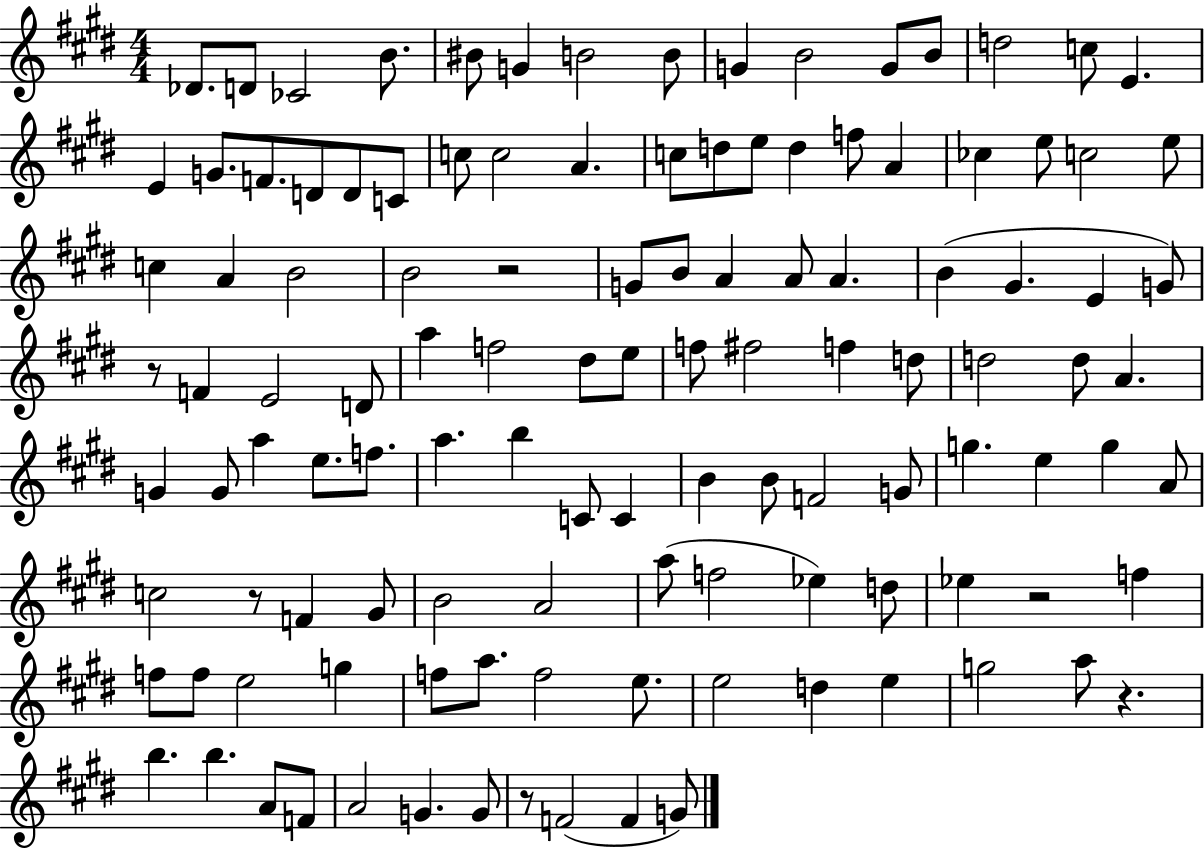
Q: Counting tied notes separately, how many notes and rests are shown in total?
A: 118